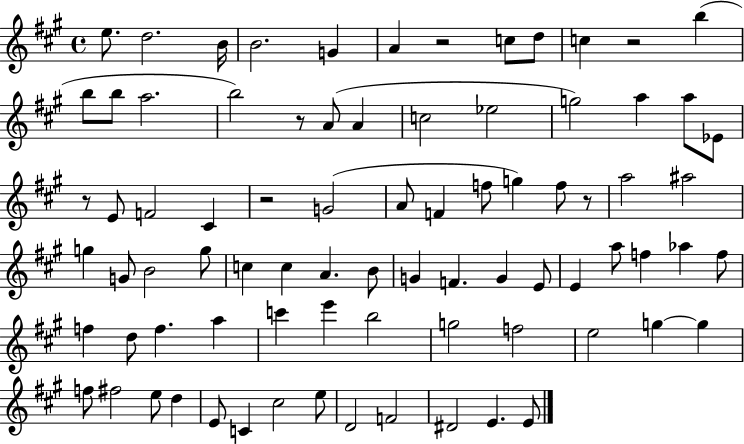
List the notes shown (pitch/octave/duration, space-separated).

E5/e. D5/h. B4/s B4/h. G4/q A4/q R/h C5/e D5/e C5/q R/h B5/q B5/e B5/e A5/h. B5/h R/e A4/e A4/q C5/h Eb5/h G5/h A5/q A5/e Eb4/e R/e E4/e F4/h C#4/q R/h G4/h A4/e F4/q F5/e G5/q F5/e R/e A5/h A#5/h G5/q G4/e B4/h G5/e C5/q C5/q A4/q. B4/e G4/q F4/q. G4/q E4/e E4/q A5/e F5/q Ab5/q F5/e F5/q D5/e F5/q. A5/q C6/q E6/q B5/h G5/h F5/h E5/h G5/q G5/q F5/e F#5/h E5/e D5/q E4/e C4/q C#5/h E5/e D4/h F4/h D#4/h E4/q. E4/e